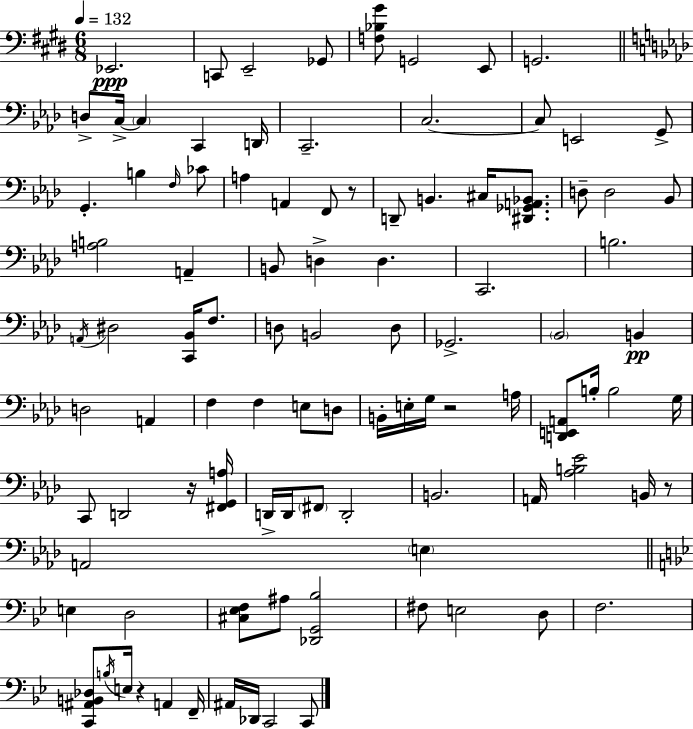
X:1
T:
M:6/8
L:1/8
Q:1/4=132
K:E clef=bass
!ppp!_E,,6 | =C,, !tenuto!E,,4 _G,, | [=F,_B,G] =G,,4 E,, | =G,,6 ||
K:Ab clef=bass
!accent!=D, !accent!C,/2- C,2 C,,2 =D,,/2 | !tenuto!C,,6 | C,6- | C, =E,,4 !accent!G,, |
.G,,3 =B,2 {F,/2} _C | =A,2 =A,,2 F,, z | !tenuto!=D,, =B,,3 ^C,/2 [^D,,_G,,=A,,_B,,]3/2 | !tenuto!=D, =D,4 B,, |
[=A,=B,]4 !tenuto!=A,,2 | =B,, !accent!=D,2 =D,3 | C,,6 | =B,6 |
{/=A,,/2} ^D,4 [C,,B,,]/2 F,3/2 | =D, =B,,4 =D, | !accent!_G,,6 | B,,4 !pp!=B,,2 |
=D,4 =A,,2 | F,2 F,2 =E, =D, | .=B,,/2 .=E,/2 G,/2 z4 =A,/2 | [=D,,=E,,=A,,] .=B,/2 =B,4 G,/2 |
C,, =D,,4 z/2 [^F,,G,,=A,]/2 | !accent!=D,,/2 =D,,/2 ^F,, .=D,,4 | =B,,6 | =A,,/2 [_A,=B,E]4 =B,,/2 z |
=A,,4 =E,2 ||
K:Bb clef=bass
=E,2 D,4 | [^C,E,F,] ^A, [_D,,G,,B,]4 | ^F, =E,4 D, | F,6 |
[C,,^A,,=B,,_D,] {/=B,/2} =E,/2 z2 =A,,2 !tenuto!F,,/2 | ^A,,/2 _D,,/2 C,,4 C,, |]